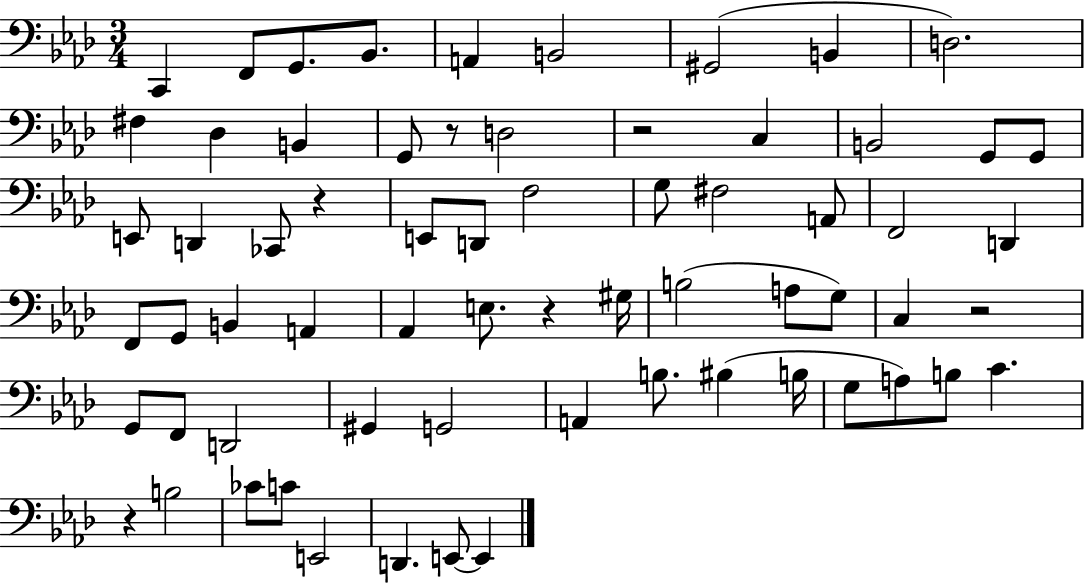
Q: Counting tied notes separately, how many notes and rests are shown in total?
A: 66